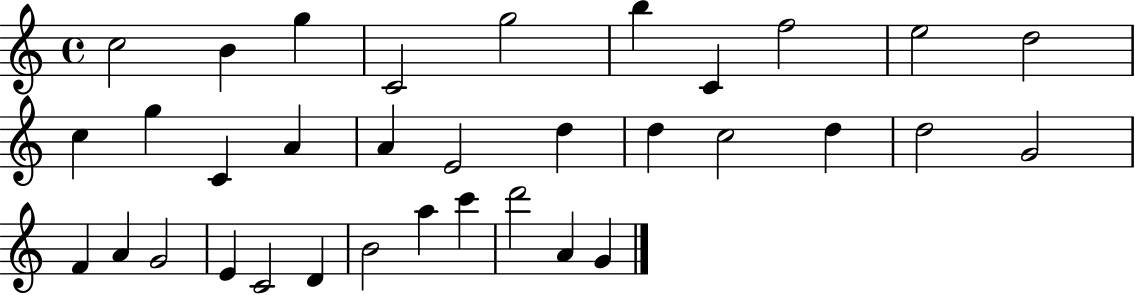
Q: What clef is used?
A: treble